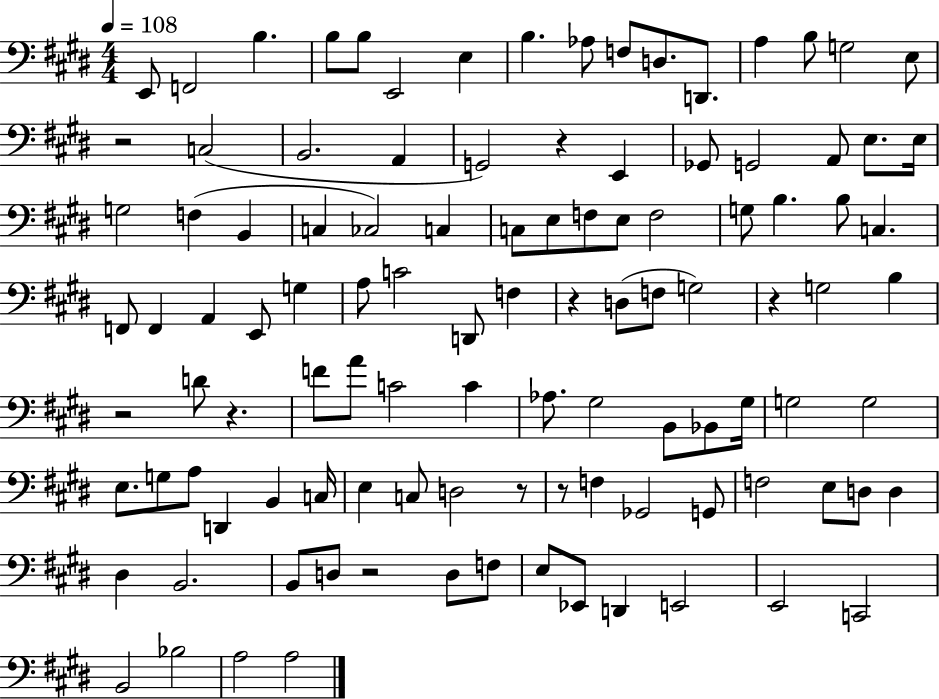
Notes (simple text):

E2/e F2/h B3/q. B3/e B3/e E2/h E3/q B3/q. Ab3/e F3/e D3/e. D2/e. A3/q B3/e G3/h E3/e R/h C3/h B2/h. A2/q G2/h R/q E2/q Gb2/e G2/h A2/e E3/e. E3/s G3/h F3/q B2/q C3/q Cb3/h C3/q C3/e E3/e F3/e E3/e F3/h G3/e B3/q. B3/e C3/q. F2/e F2/q A2/q E2/e G3/q A3/e C4/h D2/e F3/q R/q D3/e F3/e G3/h R/q G3/h B3/q R/h D4/e R/q. F4/e A4/e C4/h C4/q Ab3/e. G#3/h B2/e Bb2/e G#3/s G3/h G3/h E3/e. G3/e A3/e D2/q B2/q C3/s E3/q C3/e D3/h R/e R/e F3/q Gb2/h G2/e F3/h E3/e D3/e D3/q D#3/q B2/h. B2/e D3/e R/h D3/e F3/e E3/e Eb2/e D2/q E2/h E2/h C2/h B2/h Bb3/h A3/h A3/h